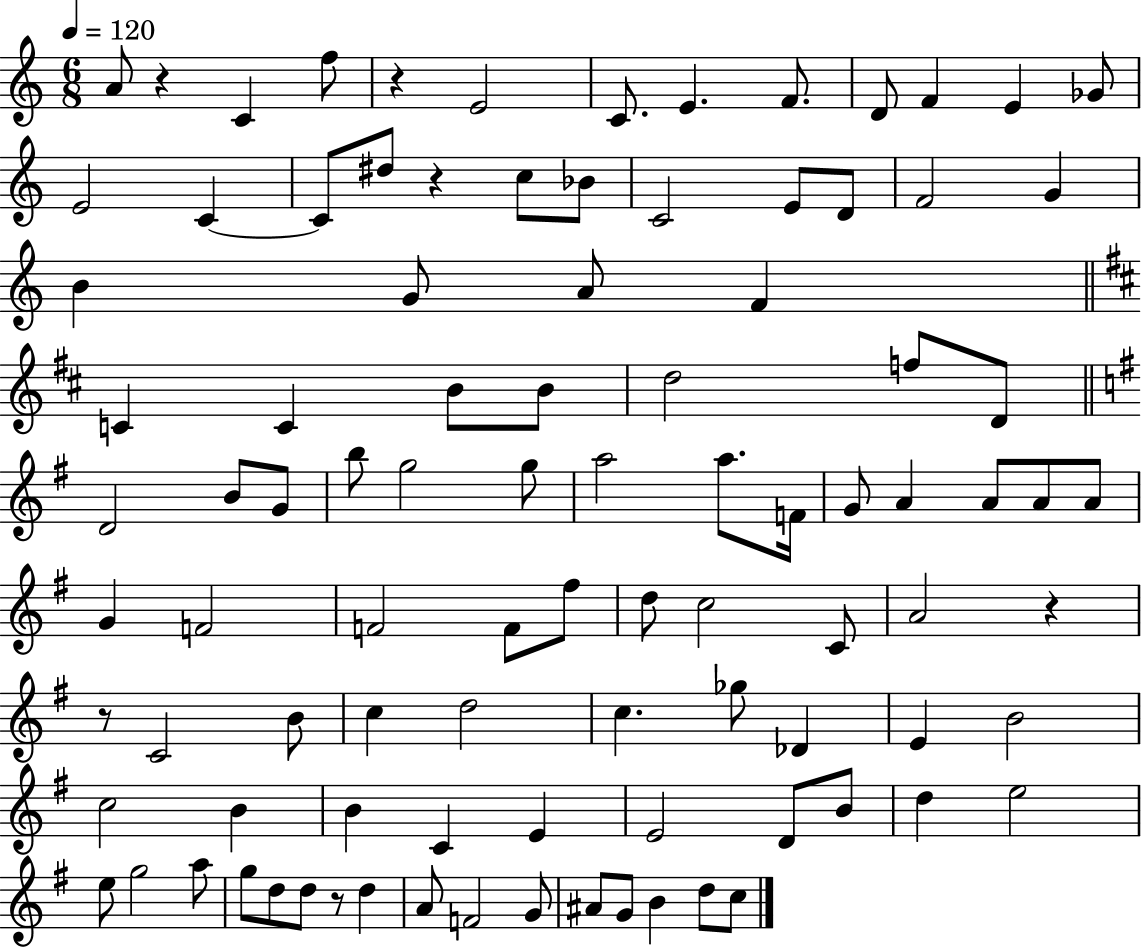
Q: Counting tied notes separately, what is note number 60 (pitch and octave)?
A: D5